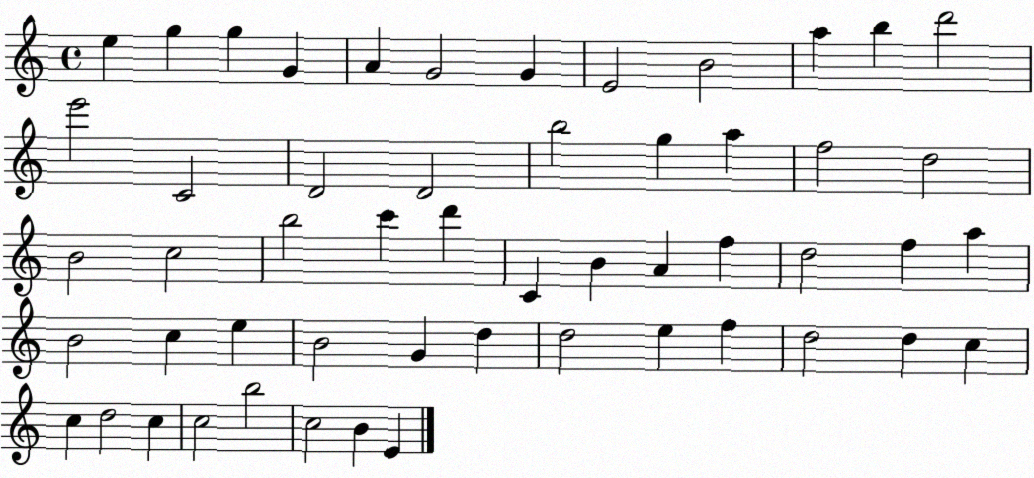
X:1
T:
M:C
L:1/8
K:C
e2 g2 g2 G2 | A2 G4 G2 | E4 B4 | a2 b2 d'4 |
e'4 C4 | D4 D4 | b4 g2 a2 | f4 d4 |
B4 c4 | b4 c'2 d'2 | C2 B2 A2 f2 | d4 f2 a2 |
B4 c2 e2 | B4 G2 d2 | d4 e2 f2 | d4 d2 c2 |
c2 d4 c2 | c4 b4 | c4 B2 E2 |]